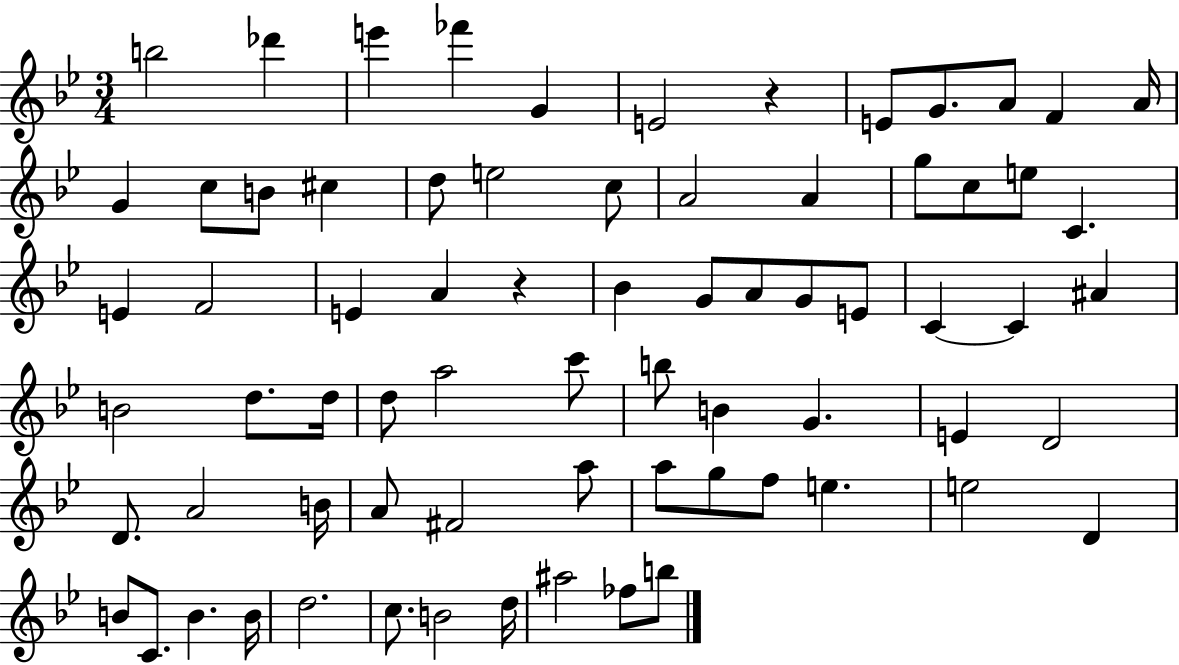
B5/h Db6/q E6/q Fb6/q G4/q E4/h R/q E4/e G4/e. A4/e F4/q A4/s G4/q C5/e B4/e C#5/q D5/e E5/h C5/e A4/h A4/q G5/e C5/e E5/e C4/q. E4/q F4/h E4/q A4/q R/q Bb4/q G4/e A4/e G4/e E4/e C4/q C4/q A#4/q B4/h D5/e. D5/s D5/e A5/h C6/e B5/e B4/q G4/q. E4/q D4/h D4/e. A4/h B4/s A4/e F#4/h A5/e A5/e G5/e F5/e E5/q. E5/h D4/q B4/e C4/e. B4/q. B4/s D5/h. C5/e. B4/h D5/s A#5/h Fb5/e B5/e